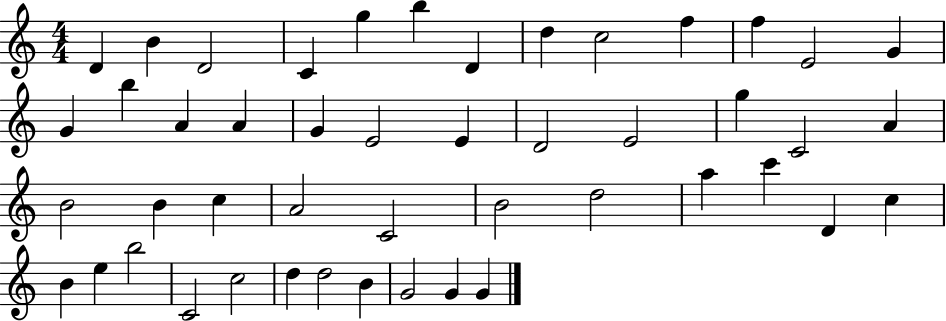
D4/q B4/q D4/h C4/q G5/q B5/q D4/q D5/q C5/h F5/q F5/q E4/h G4/q G4/q B5/q A4/q A4/q G4/q E4/h E4/q D4/h E4/h G5/q C4/h A4/q B4/h B4/q C5/q A4/h C4/h B4/h D5/h A5/q C6/q D4/q C5/q B4/q E5/q B5/h C4/h C5/h D5/q D5/h B4/q G4/h G4/q G4/q